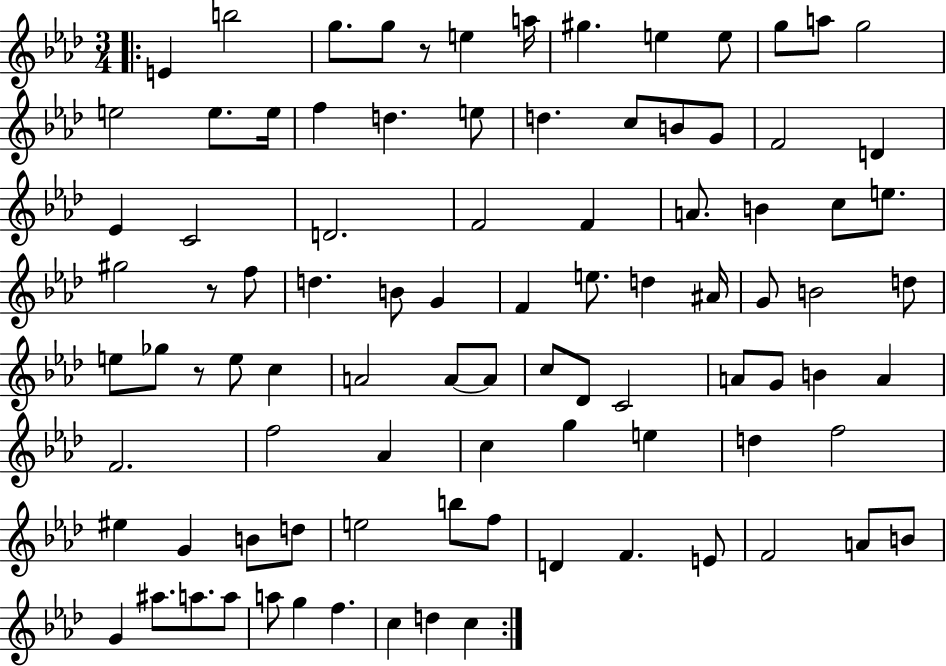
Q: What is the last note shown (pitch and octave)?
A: C5